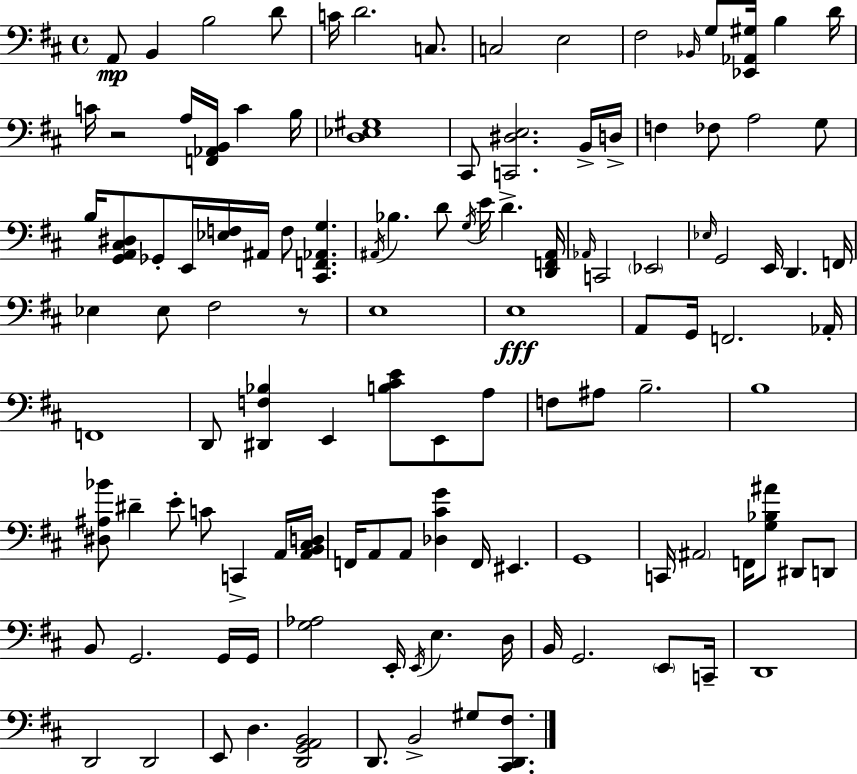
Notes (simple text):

A2/e B2/q B3/h D4/e C4/s D4/h. C3/e. C3/h E3/h F#3/h {Bb2/s} G3/e [Eb2,Ab2,G#3]/s B3/q D4/s C4/s R/h A3/s [F2,Ab2,B2]/s C4/q B3/s [D3,Eb3,G#3]/w C#2/e [C2,D#3,E3]/h. B2/s D3/s F3/q Fb3/e A3/h G3/e B3/s [G2,A2,C#3,D#3]/e Gb2/e E2/s [Eb3,F3]/s A#2/s F3/e [C#2,F2,Ab2,G3]/q. {A#2/s} Bb3/q. D4/e {G3/s} E4/s D4/q. [D2,F2,A#2]/s {Ab2/s} C2/h Eb2/h {Eb3/s} G2/h E2/s D2/q. F2/s Eb3/q Eb3/e F#3/h R/e E3/w E3/w A2/e G2/s F2/h. Ab2/s F2/w D2/e [D#2,F3,Bb3]/q E2/q [B3,C#4,E4]/e E2/e A3/e F3/e A#3/e B3/h. B3/w [D#3,A#3,Bb4]/e D#4/q E4/e C4/e C2/q A2/s [A2,B2,C#3,D3]/s F2/s A2/e A2/e [Db3,C#4,G4]/q F2/s E#2/q. G2/w C2/s A#2/h F2/s [G3,Bb3,A#4]/e D#2/e D2/e B2/e G2/h. G2/s G2/s [G3,Ab3]/h E2/s {E2/s} E3/q. D3/s B2/s G2/h. E2/e C2/s D2/w D2/h D2/h E2/e D3/q. [D2,G2,A2,B2]/h D2/e. B2/h G#3/e [C#2,D2,F#3]/e.